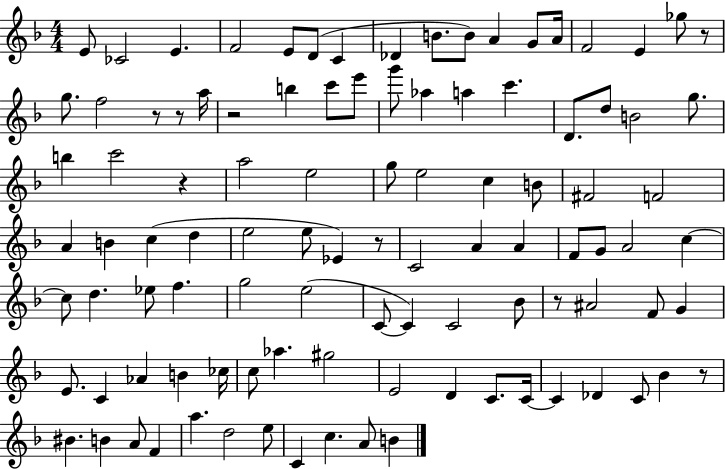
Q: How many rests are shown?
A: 8